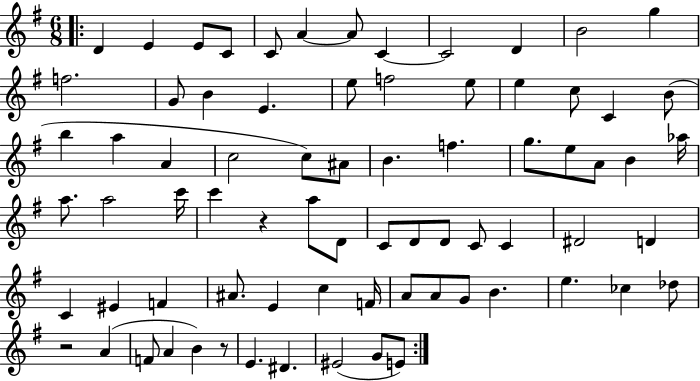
D4/q E4/q E4/e C4/e C4/e A4/q A4/e C4/q C4/h D4/q B4/h G5/q F5/h. G4/e B4/q E4/q. E5/e F5/h E5/e E5/q C5/e C4/q B4/e B5/q A5/q A4/q C5/h C5/e A#4/e B4/q. F5/q. G5/e. E5/e A4/e B4/q Ab5/s A5/e. A5/h C6/s C6/q R/q A5/e D4/e C4/e D4/e D4/e C4/e C4/q D#4/h D4/q C4/q E#4/q F4/q A#4/e. E4/q C5/q F4/s A4/e A4/e G4/e B4/q. E5/q. Cb5/q Db5/e R/h A4/q F4/e A4/q B4/q R/e E4/q. D#4/q. E#4/h G4/e E4/e